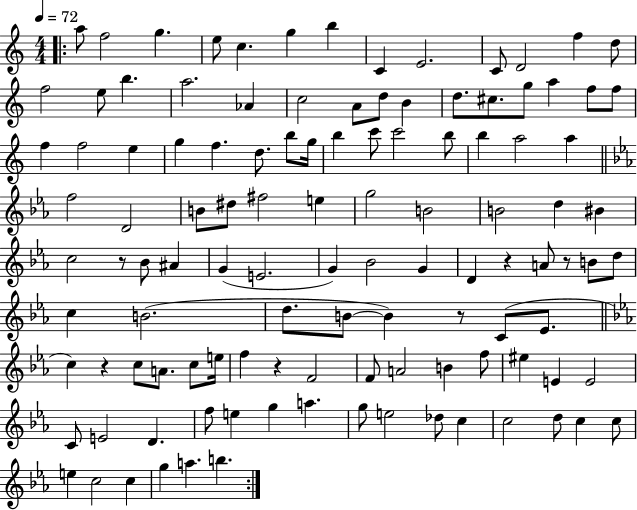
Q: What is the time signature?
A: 4/4